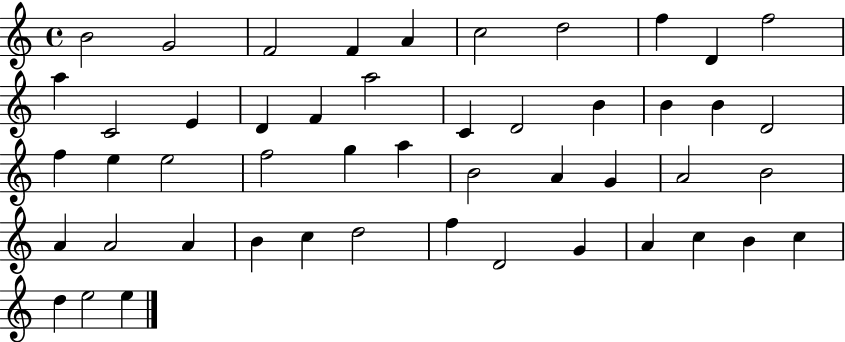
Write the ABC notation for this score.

X:1
T:
M:C
L:1/8
K:C
B4 G4 | F4 F2 A2 | c4 d4 | f2 D2 f4 |
a2 C4 E2 | D2 F2 a4 | C2 D4 B2 | B2 B2 D4 |
f2 e2 e4 | f4 g2 a2 | B4 A2 G2 | A4 B4 |
A2 A4 A2 | B2 c2 d4 | f2 D4 G2 | A2 c2 B2 c2 |
d2 e4 e2 |]